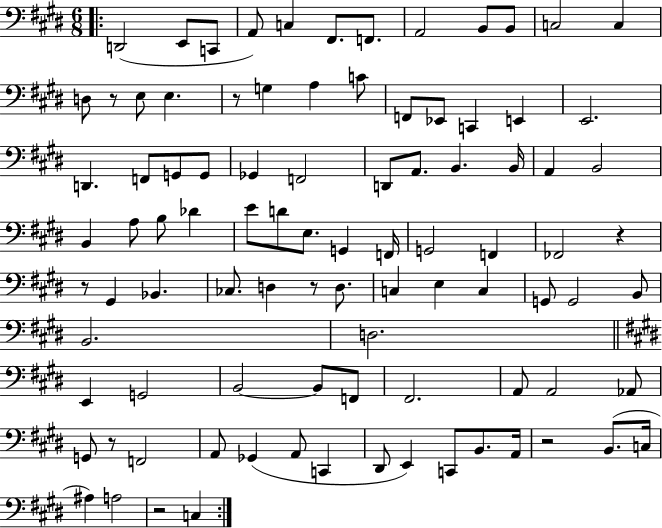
D2/h E2/e C2/e A2/e C3/q F#2/e. F2/e. A2/h B2/e B2/e C3/h C3/q D3/e R/e E3/e E3/q. R/e G3/q A3/q C4/e F2/e Eb2/e C2/q E2/q E2/h. D2/q. F2/e G2/e G2/e Gb2/q F2/h D2/e A2/e. B2/q. B2/s A2/q B2/h B2/q A3/e B3/e Db4/q E4/e D4/e E3/e. G2/q F2/s G2/h F2/q Fb2/h R/q R/e G#2/q Bb2/q. Cb3/e. D3/q R/e D3/e. C3/q E3/q C3/q G2/e G2/h B2/e B2/h. D3/h. E2/q G2/h B2/h B2/e F2/e F#2/h. A2/e A2/h Ab2/e G2/e R/e F2/h A2/e Gb2/q A2/e C2/q D#2/e E2/q C2/e B2/e. A2/s R/h B2/e. C3/s A#3/q A3/h R/h C3/q